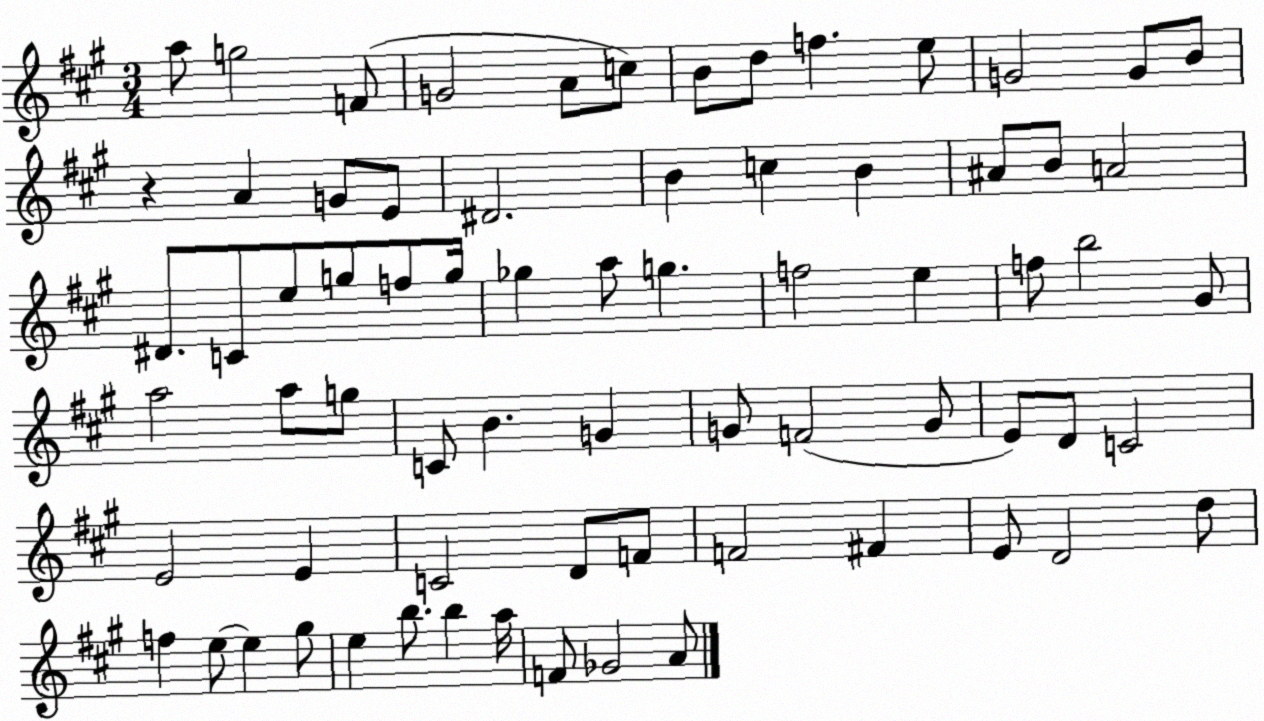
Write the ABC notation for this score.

X:1
T:
M:3/4
L:1/8
K:A
a =g4 (=F | =G4 A =c) | B d =f3 e | =G4 =G B |
z2 A2 =G E | ^D6 | B2 =c2 B2 | ^A B =A4 |
^D3/2 =C e =g =f =g/2 | _g2 a =g3 | =f4 e2 | =f b4 G |
a4 a =g | =C B3 =G2 | =G (=F4 =G | E) D =C4 |
E4 E2 | =C4 D =F | =F4 ^F2 | E D4 d |
=f2 e- e2 g | e2 b3/2 b2 a/2 | =F _G4 A |]